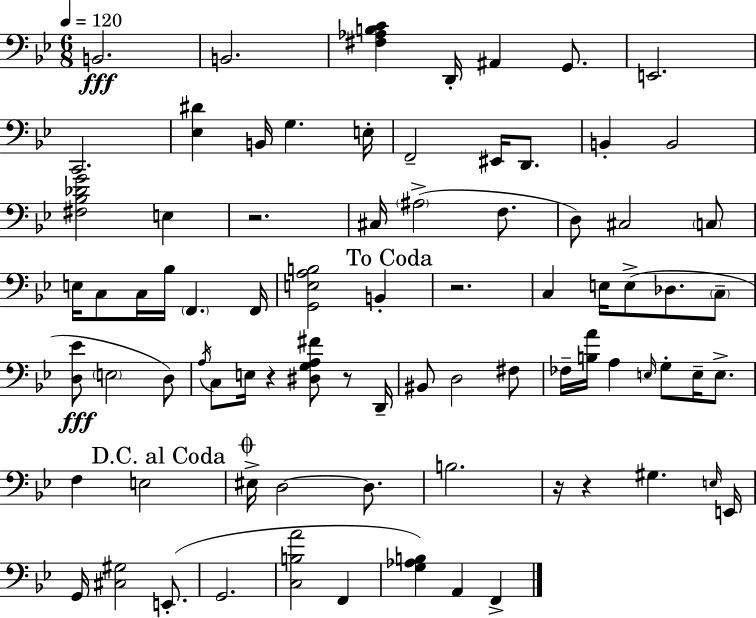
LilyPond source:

{
  \clef bass
  \numericTimeSignature
  \time 6/8
  \key bes \major
  \tempo 4 = 120
  b,2.\fff | b,2. | <fis aes b c'>4 d,16-. ais,4 g,8. | e,2. | \break c,2. | <ees dis'>4 b,16 g4. e16-. | f,2-- eis,16 d,8. | b,4-. b,2 | \break <fis bes des' g'>2 e4 | r2. | cis16 \parenthesize ais2->( f8. | d8) cis2 \parenthesize c8 | \break e16 c8 c16 bes16 \parenthesize f,4. f,16 | <g, e a b>2 b,4-. | \once \override Score.RehearsalMark.break-visibility = #begin-of-line-invisible \once \override Score.RehearsalMark.self-alignment-X = #RIGHT \mark "To Coda" r2. | c4 e16 e8->( des8. \parenthesize c8-- | \break <d ees'>8\fff \parenthesize e2 d8) | \acciaccatura { a16 } c8 e16 r4 <dis g a fis'>8 r8 d,16-- | bis,8 d2 fis8 | fes16-- <b a'>16 a4 \grace { e16 } g8-. e16-- e8.-> | \break f4 e2 | \once \override Score.RehearsalMark.break-visibility = #begin-of-line-invisible \once \override Score.RehearsalMark.self-alignment-X = #RIGHT \mark "D.C. al Coda" <>^\markup { \musicglyph "scripts.coda" } eis16-> d2~ d8. | b2. | r16 r4 gis4. \grace { e16 } e,16 | \break g,16 <cis gis>2 e,8.-.( | g,2. | <c b a'>2 f,4 | <g aes b>4) a,4 f,4-> | \break \bar "|."
}